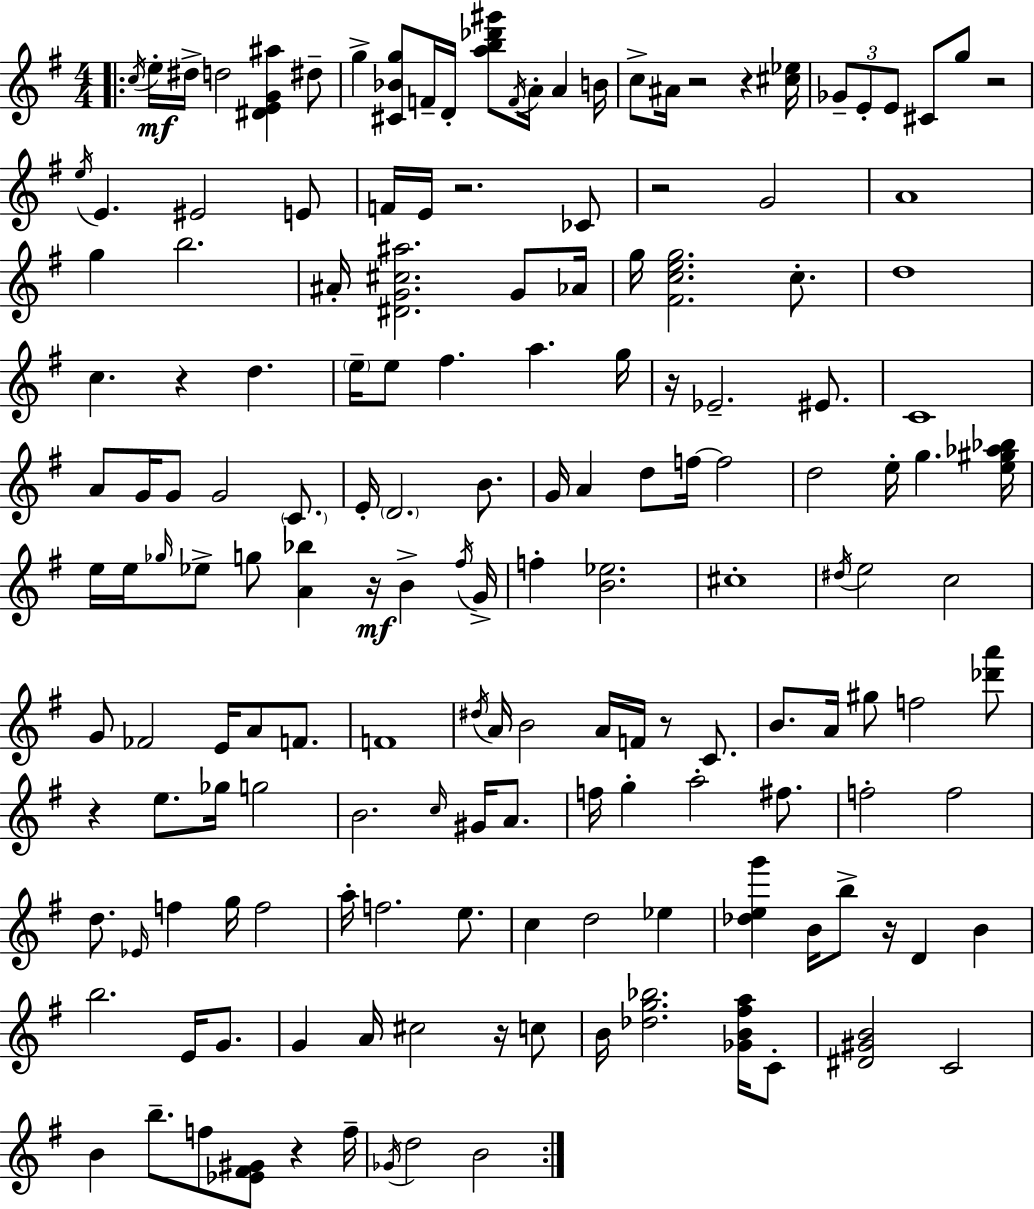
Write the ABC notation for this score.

X:1
T:
M:4/4
L:1/8
K:G
|: {/c/2} !mf!.e/2 !accent!^d/2 =d4 [^DEG^a]2 !tenuto!^d | !accent!g2 [^C_Bg] !tenuto!=F/2 .D/2 [a=b_d'^g'] {/=F/2} .A/2 A2 =B/2 | !accent!c ^A/2 z4 z2 [^c_e]/2 | (3!tenuto!_G .E E ^C =g z4 |
{/e/2} E3 ^E4 =E | =F/2 E/2 z6 _C | z4 G4 | A8 |
g2 b6 | .^A/2 [^DG^c^a]6 G _A/2 | g/2 [Fceg]6 .c3/2 | d8 |
c3 z2 d3 | !tenuto!e/2 e f3 a3 g/2 | z/2 !tenuto!_E6 ^E3/2 | C8 |
A G/2 G G4 C3/2 | .E/2 D6 B3/2 | G/2 A2 d =f/2- =f4 | d4 .e/2 g3 [e^g_a_b]/2 |
e/2 e/2 {_g/2} !accent!_e =g [A_b]2 !mf!z/2 !accent!=B2 {/f/2} !accent!=G/2 | .=f2 [B_e]6 | .^c8 | {/^d/2} e4 c4 |
G _F4 E/2 A =F3/2 | =F8 | {/^d/2} A/2 B4 A/2 =F/2 z C3/2 | B3/2 A/2 ^g =f4 [_d'a'] |
z2 e3/2 _g/2 =g4 | B6 {c/2} ^G/2 A3/2 | =f/2 .g2 .a4 ^f3/2 | .=f4 =f4 |
d3/2 {_E/2} =f2 g/2 =f4 | .a/2 =f6 e3/2 | c2 d4 _e2 | [_deg']2 B/2 !accent!b z/2 =D2 B2 |
b6 E/2 G3/2 | G2 A/2 ^c4 z/2 =c | B/2 [_dg_b]6 [_G=Bfa]/2 .C | [^D^GB]4 C4 |
B2 !tenuto!b3/2 =f [_E^F^G] z2 !tenuto!=f/2 | {/_G/2} d4 B4 :|